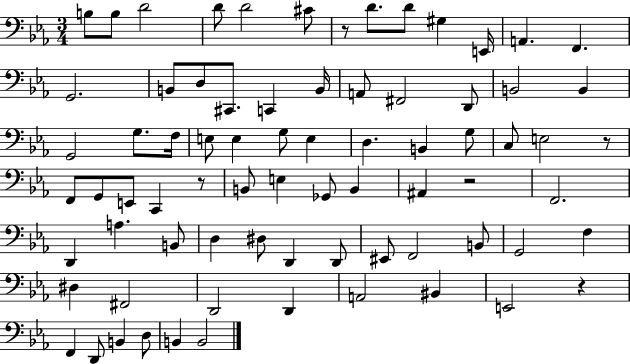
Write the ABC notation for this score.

X:1
T:
M:3/4
L:1/8
K:Eb clef=bass
=B, =B, D4 | D D4 ^C | z D3/2 D ^G,2 =E,,/2 | =A,,3 F,,3 |
G,,6 | =B,, D, ^C,,3/2 =C,,2 =B,,/2 | =A,, ^F,,4 D,, | =B,,4 =B,,2 |
G,,4 G,3/2 F,/2 | =E, =E,2 G, =E,2 | D,3 =B,,2 G, | C, =E,4 z |
F,, G,, =E,, C,,2 z | =B,, =E,2 _G,, =B,,2 | ^A,,2 z4 | F,,6 |
D,,2 =A,3 =B,, | D,2 ^D, =D,,2 =D,, | ^E,, F,,4 =B,, | G,,4 F,2 |
^D,2 ^F,,4 | D,,4 D,,2 | =A,,4 ^B,,2 | =E,,4 z2 |
F,,2 D,, =B,,2 D, | =B,,2 =B,,4 |]